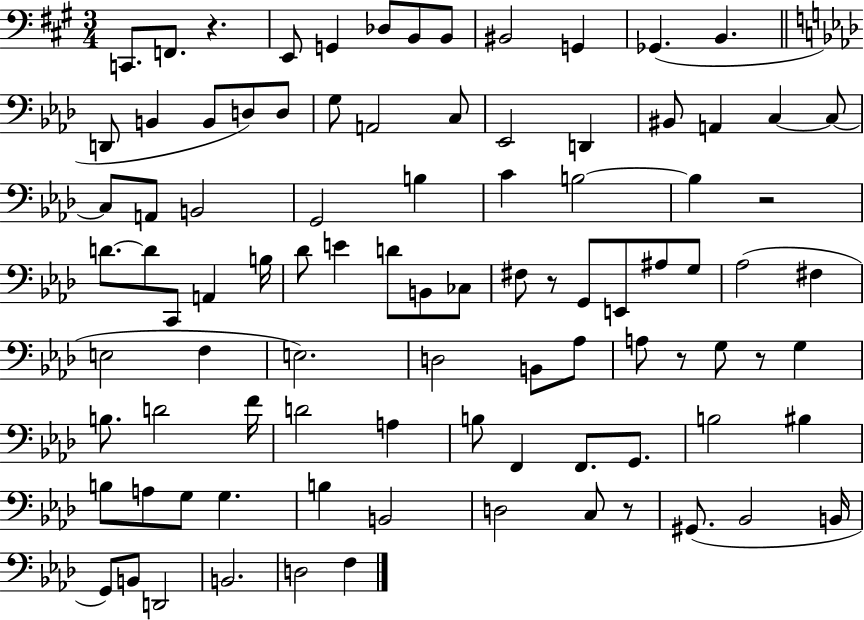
C2/e. F2/e. R/q. E2/e G2/q Db3/e B2/e B2/e B#2/h G2/q Gb2/q. B2/q. D2/e B2/q B2/e D3/e D3/e G3/e A2/h C3/e Eb2/h D2/q B#2/e A2/q C3/q C3/e C3/e A2/e B2/h G2/h B3/q C4/q B3/h B3/q R/h D4/e. D4/e C2/e A2/q B3/s Db4/e E4/q D4/e B2/e Cb3/e F#3/e R/e G2/e E2/e A#3/e G3/e Ab3/h F#3/q E3/h F3/q E3/h. D3/h B2/e Ab3/e A3/e R/e G3/e R/e G3/q B3/e. D4/h F4/s D4/h A3/q B3/e F2/q F2/e. G2/e. B3/h B#3/q B3/e A3/e G3/e G3/q. B3/q B2/h D3/h C3/e R/e G#2/e. Bb2/h B2/s G2/e B2/e D2/h B2/h. D3/h F3/q